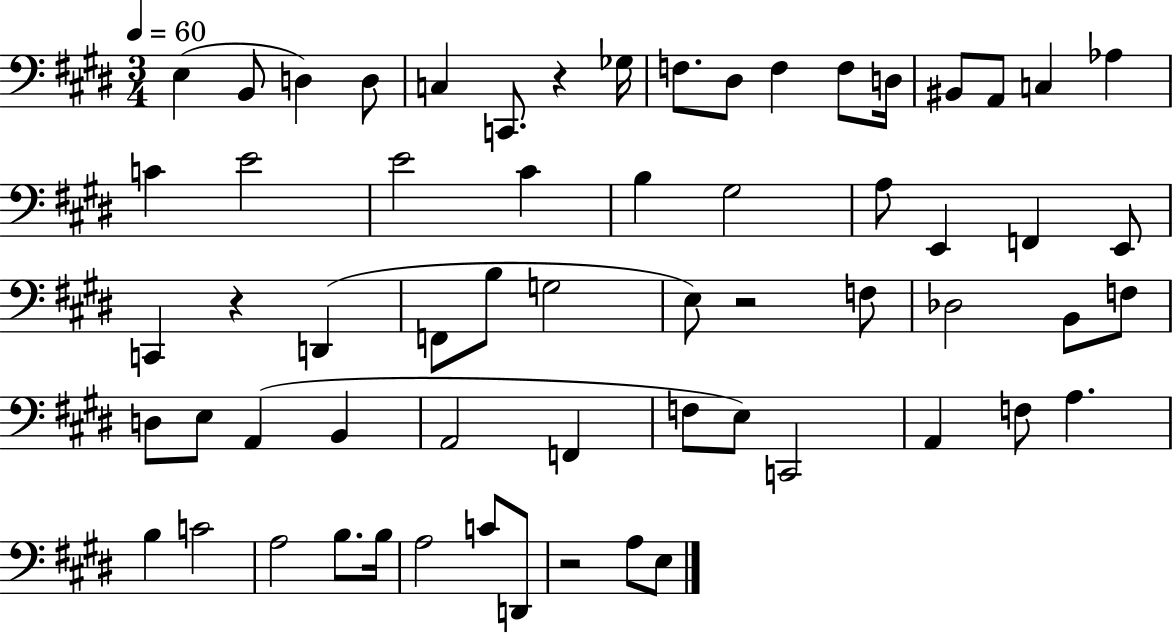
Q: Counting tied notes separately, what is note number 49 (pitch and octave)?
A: B3